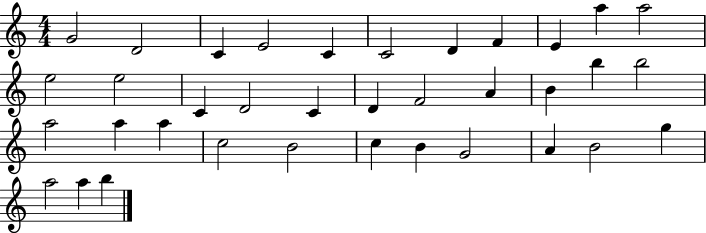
G4/h D4/h C4/q E4/h C4/q C4/h D4/q F4/q E4/q A5/q A5/h E5/h E5/h C4/q D4/h C4/q D4/q F4/h A4/q B4/q B5/q B5/h A5/h A5/q A5/q C5/h B4/h C5/q B4/q G4/h A4/q B4/h G5/q A5/h A5/q B5/q